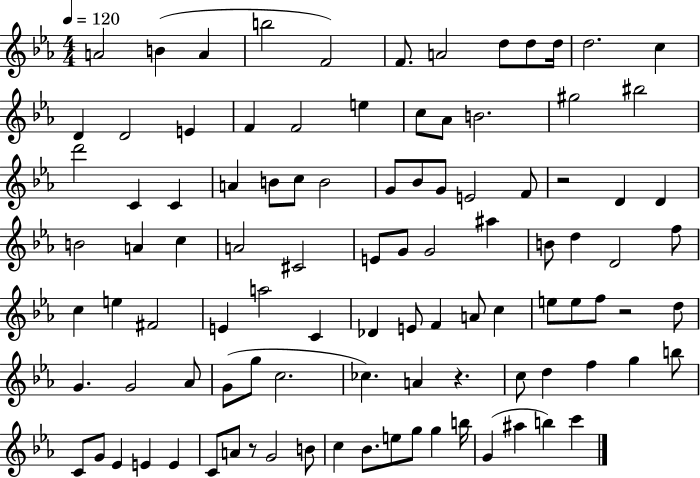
A4/h B4/q A4/q B5/h F4/h F4/e. A4/h D5/e D5/e D5/s D5/h. C5/q D4/q D4/h E4/q F4/q F4/h E5/q C5/e Ab4/e B4/h. G#5/h B#5/h D6/h C4/q C4/q A4/q B4/e C5/e B4/h G4/e Bb4/e G4/e E4/h F4/e R/h D4/q D4/q B4/h A4/q C5/q A4/h C#4/h E4/e G4/e G4/h A#5/q B4/e D5/q D4/h F5/e C5/q E5/q F#4/h E4/q A5/h C4/q Db4/q E4/e F4/q A4/e C5/q E5/e E5/e F5/e R/h D5/e G4/q. G4/h Ab4/e G4/e G5/e C5/h. Cb5/q. A4/q R/q. C5/e D5/q F5/q G5/q B5/e C4/e G4/e Eb4/q E4/q E4/q C4/e A4/e R/e G4/h B4/e C5/q Bb4/e. E5/e G5/e G5/q B5/s G4/q A#5/q B5/q C6/q